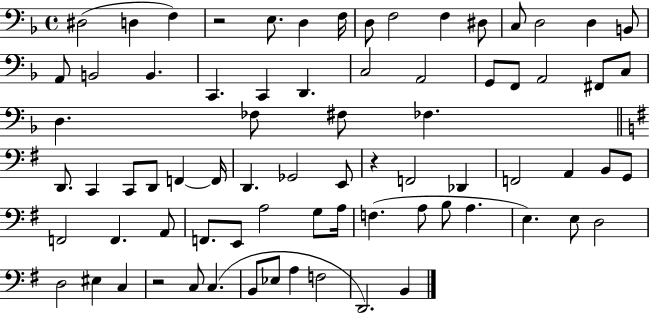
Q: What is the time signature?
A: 4/4